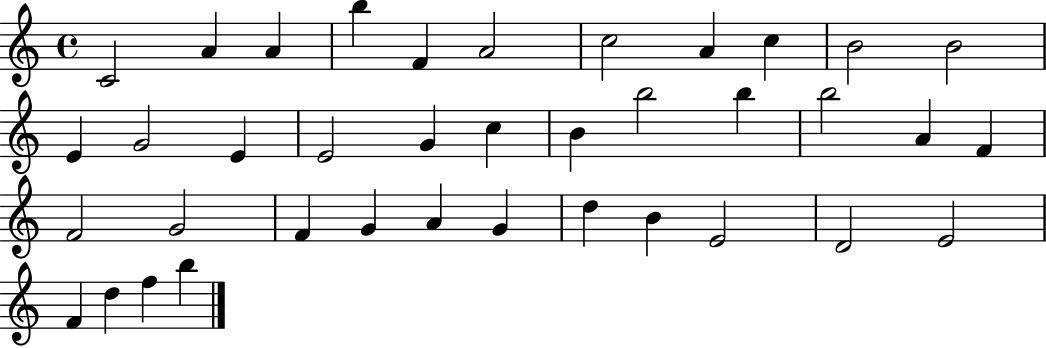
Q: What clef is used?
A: treble